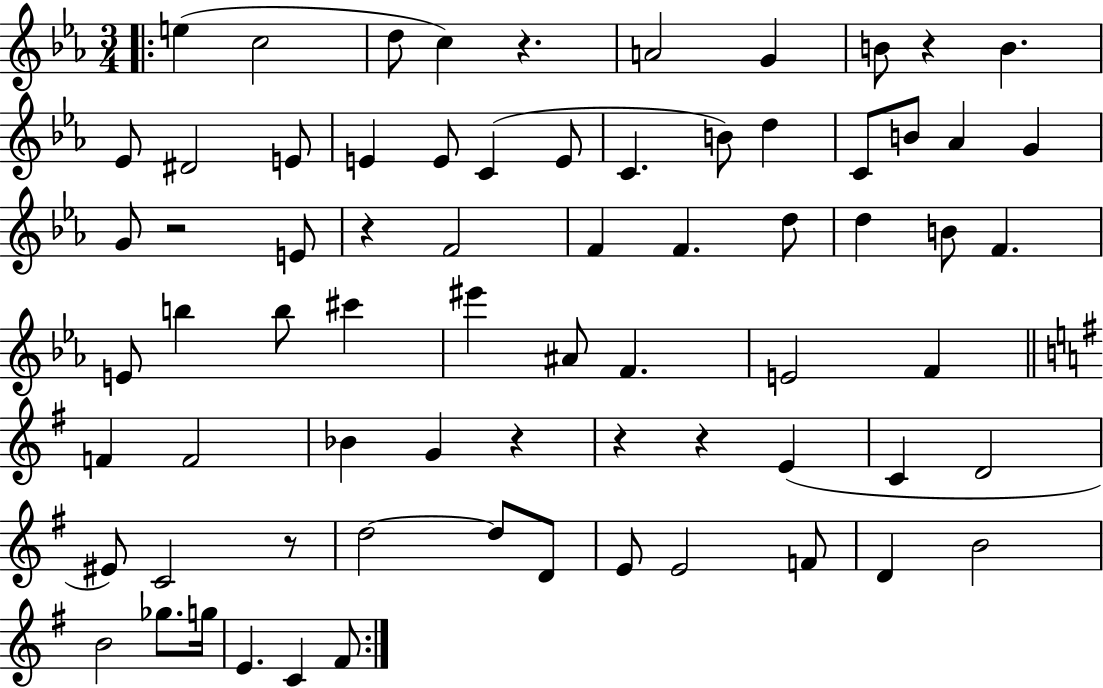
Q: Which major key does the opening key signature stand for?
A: Eb major